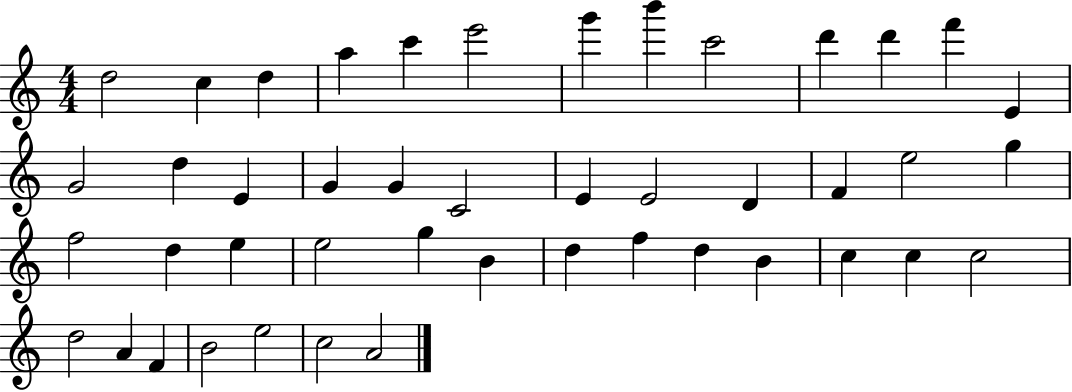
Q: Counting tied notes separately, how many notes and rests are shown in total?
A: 45